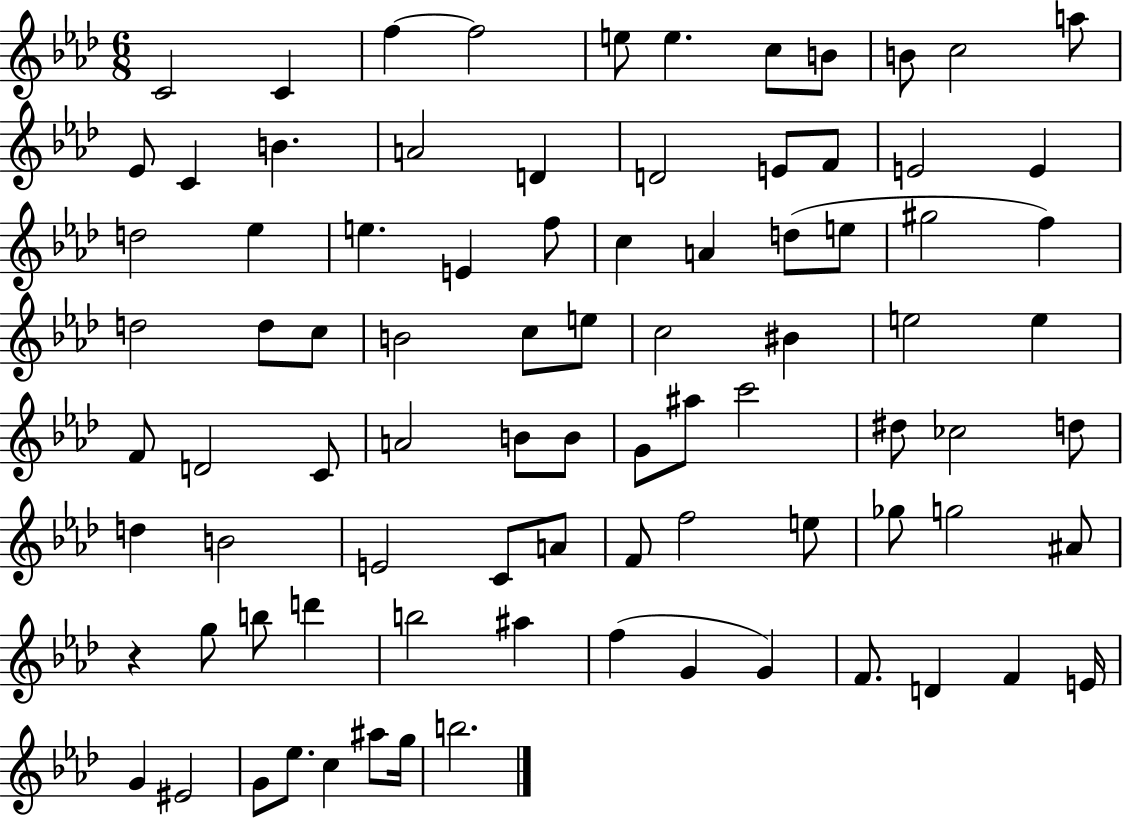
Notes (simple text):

C4/h C4/q F5/q F5/h E5/e E5/q. C5/e B4/e B4/e C5/h A5/e Eb4/e C4/q B4/q. A4/h D4/q D4/h E4/e F4/e E4/h E4/q D5/h Eb5/q E5/q. E4/q F5/e C5/q A4/q D5/e E5/e G#5/h F5/q D5/h D5/e C5/e B4/h C5/e E5/e C5/h B#4/q E5/h E5/q F4/e D4/h C4/e A4/h B4/e B4/e G4/e A#5/e C6/h D#5/e Cb5/h D5/e D5/q B4/h E4/h C4/e A4/e F4/e F5/h E5/e Gb5/e G5/h A#4/e R/q G5/e B5/e D6/q B5/h A#5/q F5/q G4/q G4/q F4/e. D4/q F4/q E4/s G4/q E#4/h G4/e Eb5/e. C5/q A#5/e G5/s B5/h.